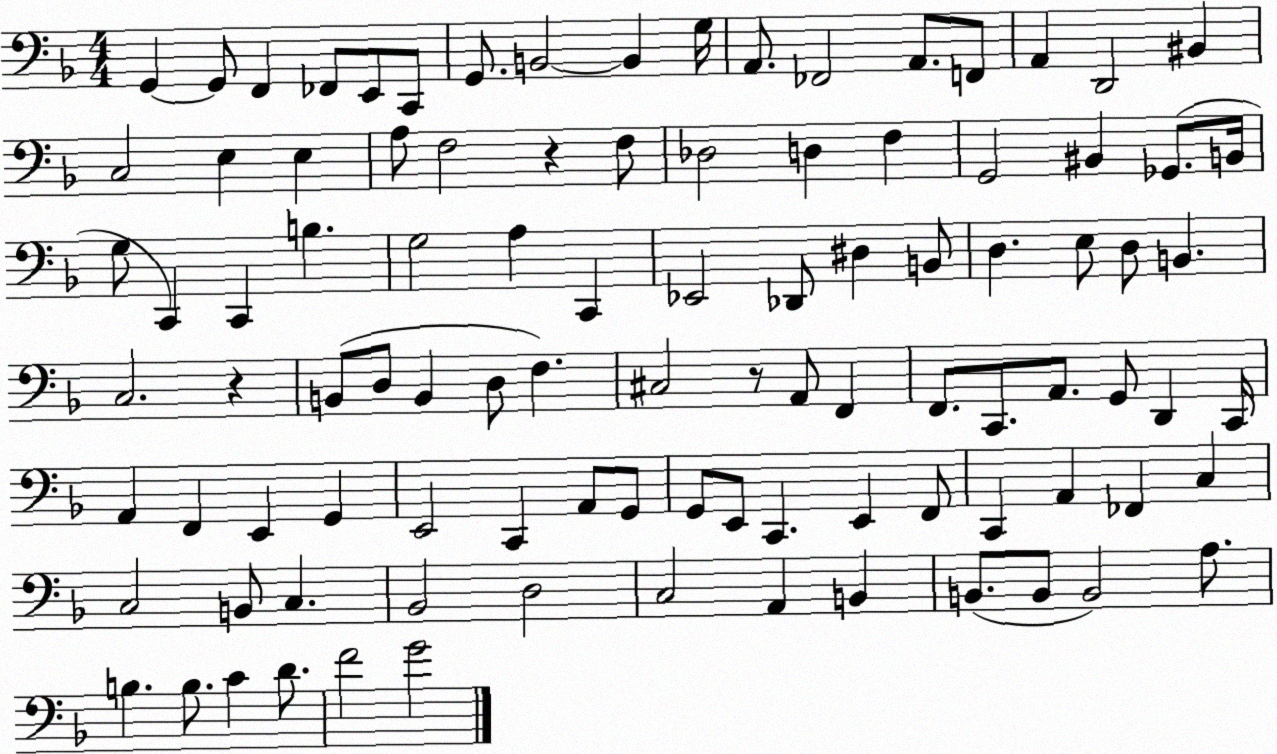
X:1
T:
M:4/4
L:1/8
K:F clef=bass
G,,2- G,, F,,2 _F,, E,, C,, | G,,3/2 =B,,4- =B,,2 G,/2 | A,,3/2 _F,,4 A,,3/2 =F,, | A,,2 D,,4 ^B,,2 |
C,4 E,2 E,2 | A, F,4 z2 F, | _D,4 =D,2 F,2 | G,,4 ^B,,2 (_G,,3/2 =B,,/2 |
G, C,,2) C,,2 =B,3 | G,4 A,2 C,,2 | _E,,4 _D,, ^D,2 =B,, | D,3 E, D, =B,,3 |
C,6 z2 | (=B,, D, =B,,2 D, F,3) | ^C,4 z A,, F,,2 | F,,3/2 C,,3/2 A,,3/2 G,, D,,2 C,,/2 |
A,,2 F,,2 E,,2 G,,2 | E,,4 C,,2 A,, G,, | G,, E,, C,,3 E,,2 F,, | C,,2 A,,2 _F,,2 C,2 |
C,4 =B,, C,3 | B,,4 D,4 | C,4 A,,2 =B,,2 | (=B,,3/2 =B,, =B,,4) A,3/2 |
=B,3 =B,3/2 C2 D3/2 | F4 G4 |]